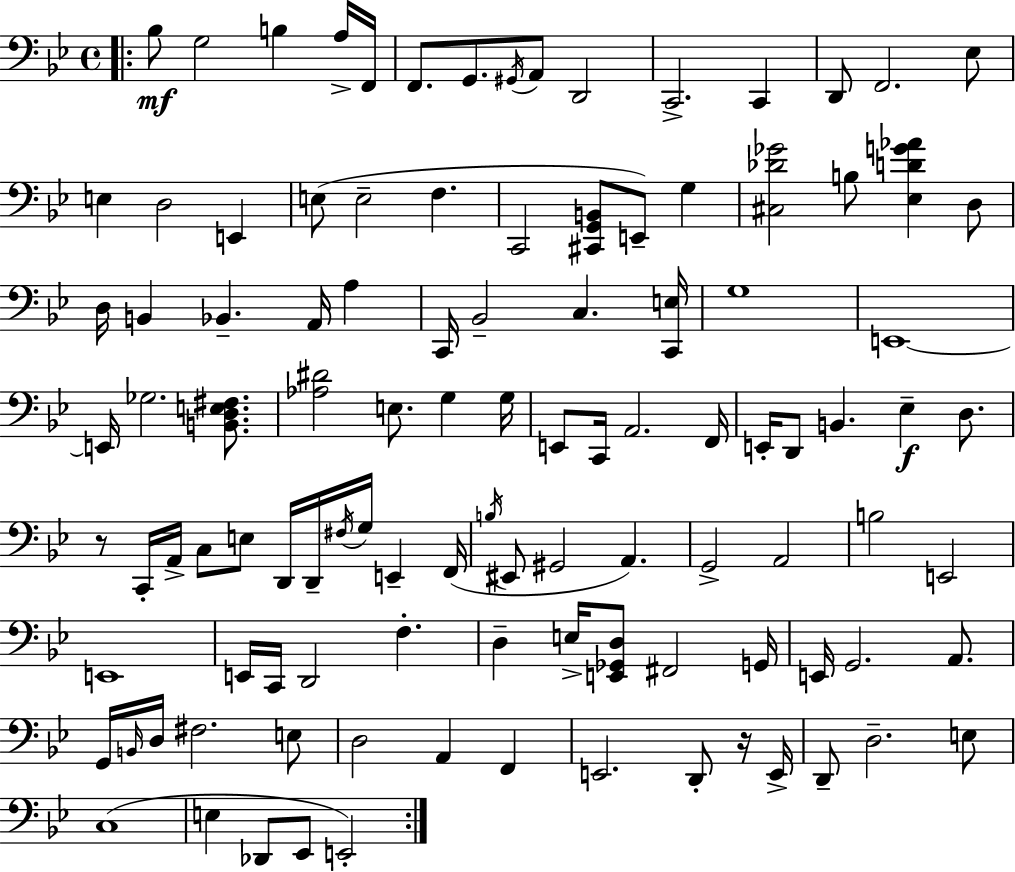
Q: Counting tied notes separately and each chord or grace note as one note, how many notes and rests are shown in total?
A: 108